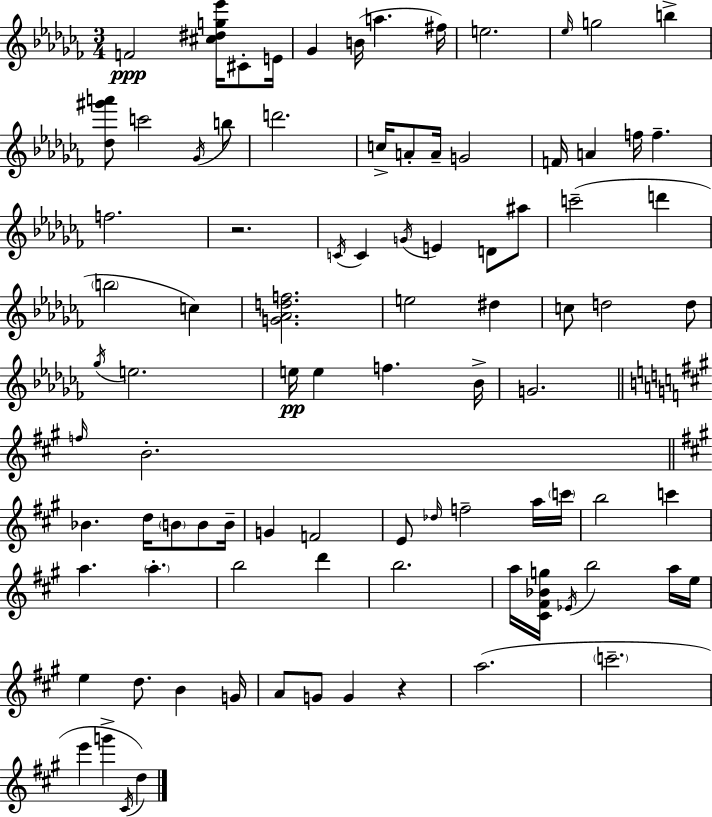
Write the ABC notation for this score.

X:1
T:
M:3/4
L:1/8
K:Abm
!ppp!=F4 [^c^d=ge']/2 .^C =E/2 | G2 (=B/2 =a3 ^f/2) | =e6 | {e/2} =g4 !accent!=b2 |
[d^g'=a'] =c'4 {/_G/2} =b | =d'6 | !accent!=c/2 .=A !tenuto!=A/2 =G4 | =F/2 =A2 =f/2 !tenuto!=f3 |
=f6 | z6 | {/=C/2} =C2 {/=G/2} =E2 =D ^a | (!tenuto!=c'4 =d'2 |
=b4 =c2) | [=GA=d=f]6 | =e4 ^d2 | =c =d4 =d |
{/g/2} =e6 | !pp!=e/2 =e2 =f3 !accent!B/2 | =G6 ||
K:A
{=f/2} .B6 ||
K:A
_B3 d/2 =B =B !tenuto!=B/2 | =G2 =F4 | E {_d/2} !tenuto!=f4 a/2 =c'/2 | b4 =c'2 |
a3 .a3 | b4 d'2 | b6 | a/2 [CF_B=g]/2 {/_E/2} =b4 a/2 =e/2 |
e2 d3/2 B2 =G/2 | A =G =G2 z2 | (a6 | !tenuto!=c'6 |
e'2 !accent!=g'2 {/C/2} d2) |]